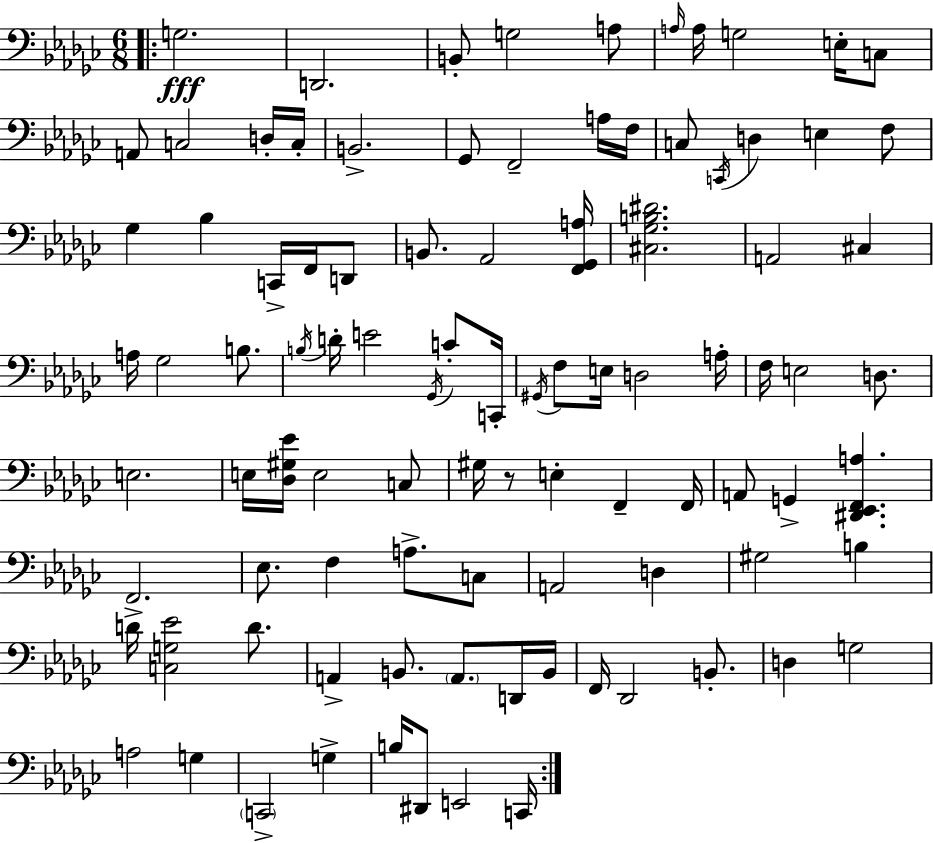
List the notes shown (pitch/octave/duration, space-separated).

G3/h. D2/h. B2/e G3/h A3/e {A3/s} A3/s G3/h E3/s C3/e A2/e C3/h D3/s C3/s B2/h. Gb2/e F2/h A3/s F3/s C3/e {C2/s} D3/q E3/q F3/e Gb3/q Bb3/q C2/s F2/s D2/e B2/e. Ab2/h [F2,Gb2,A3]/s [C#3,Gb3,B3,D#4]/h. A2/h C#3/q A3/s Gb3/h B3/e. {B3/s} D4/s E4/h {Gb2/s} C4/e C2/s {G#2/s} F3/e E3/s D3/h A3/s F3/s E3/h D3/e. E3/h. E3/s [Db3,G#3,Eb4]/s E3/h C3/e G#3/s R/e E3/q F2/q F2/s A2/e G2/q [D#2,Eb2,F2,A3]/q. F2/h. Eb3/e. F3/q A3/e. C3/e A2/h D3/q G#3/h B3/q D4/s [C3,G3,Eb4]/h D4/e. A2/q B2/e. A2/e. D2/s B2/s F2/s Db2/h B2/e. D3/q G3/h A3/h G3/q C2/h G3/q B3/s D#2/e E2/h C2/s